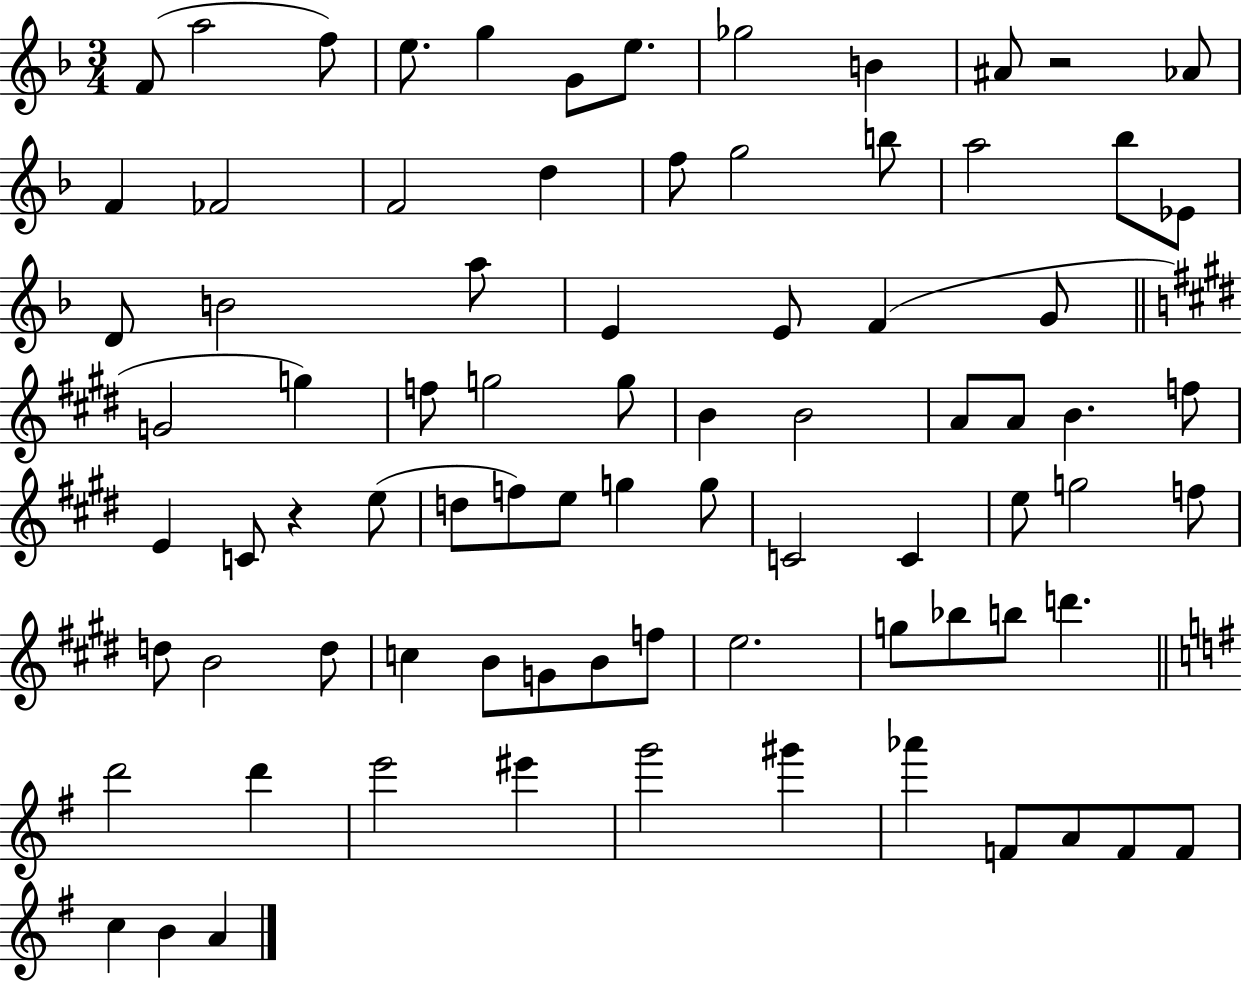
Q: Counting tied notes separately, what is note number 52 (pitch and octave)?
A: F5